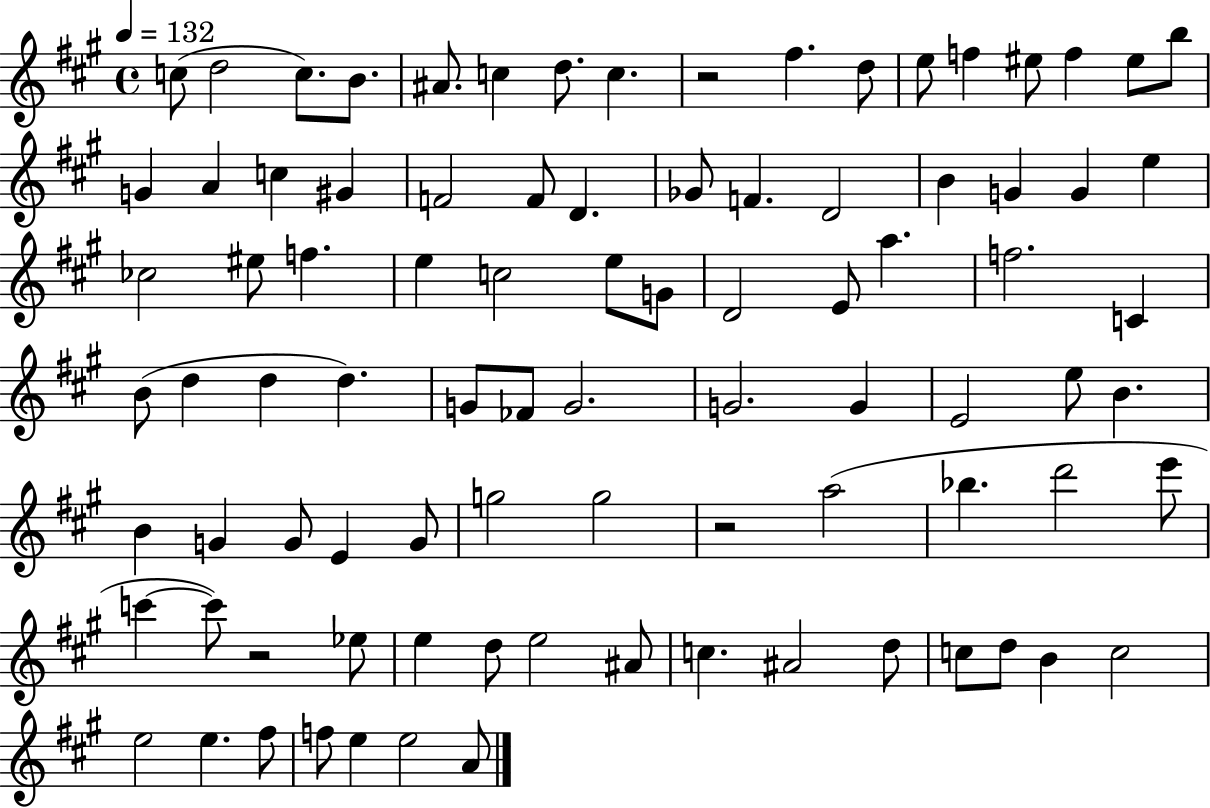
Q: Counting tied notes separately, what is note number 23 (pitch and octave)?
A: D4